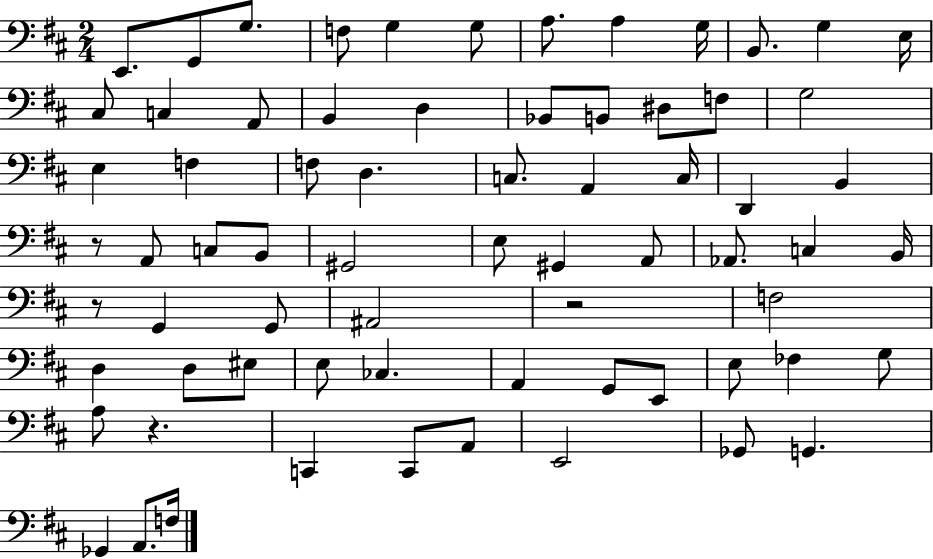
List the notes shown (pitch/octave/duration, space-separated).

E2/e. G2/e G3/e. F3/e G3/q G3/e A3/e. A3/q G3/s B2/e. G3/q E3/s C#3/e C3/q A2/e B2/q D3/q Bb2/e B2/e D#3/e F3/e G3/h E3/q F3/q F3/e D3/q. C3/e. A2/q C3/s D2/q B2/q R/e A2/e C3/e B2/e G#2/h E3/e G#2/q A2/e Ab2/e. C3/q B2/s R/e G2/q G2/e A#2/h R/h F3/h D3/q D3/e E#3/e E3/e Cb3/q. A2/q G2/e E2/e E3/e Fb3/q G3/e A3/e R/q. C2/q C2/e A2/e E2/h Gb2/e G2/q. Gb2/q A2/e. F3/s